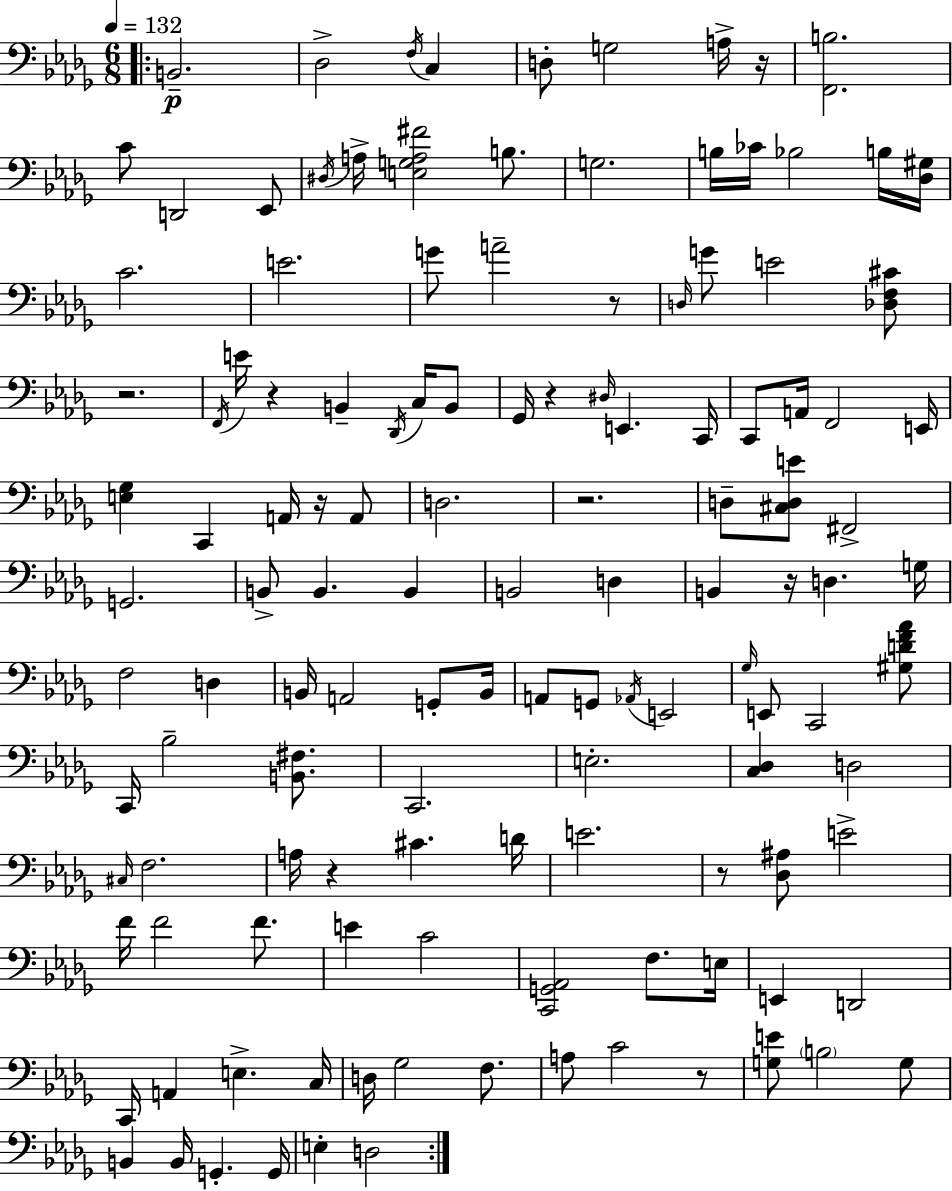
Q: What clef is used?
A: bass